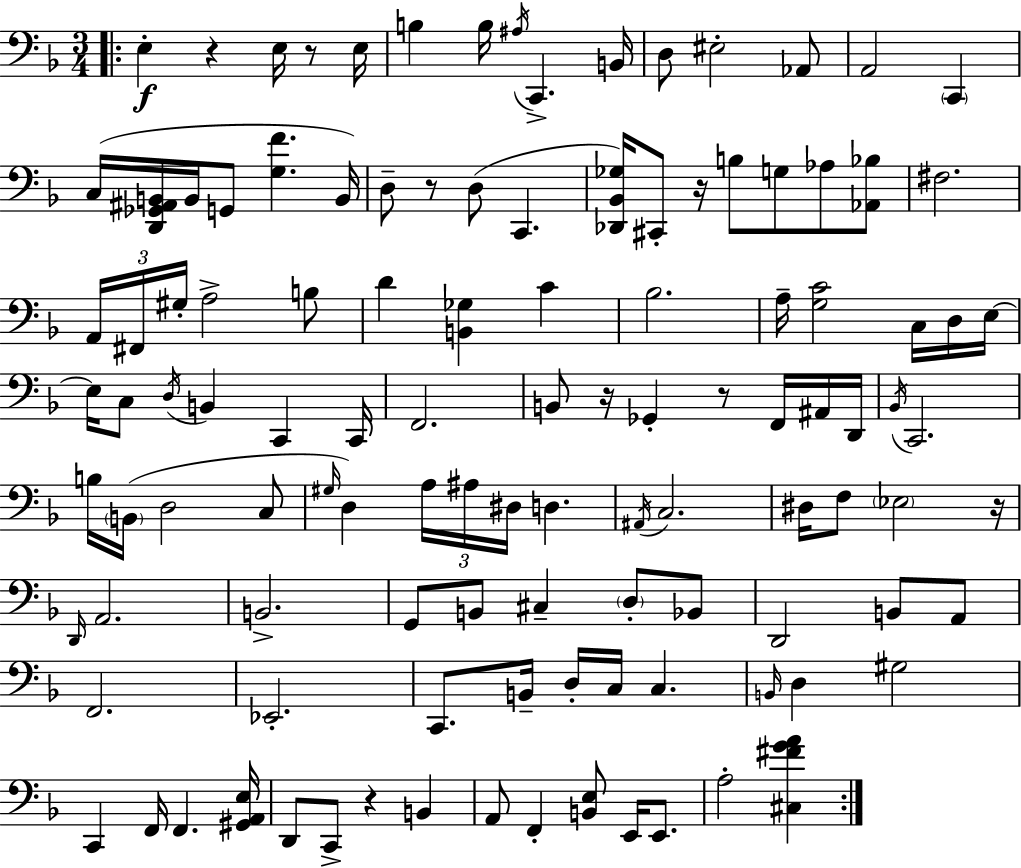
{
  \clef bass
  \numericTimeSignature
  \time 3/4
  \key d \minor
  \repeat volta 2 { \bar ".|:" e4-.\f r4 e16 r8 e16 | b4 b16 \acciaccatura { ais16 } c,4.-> b,16 | d8 eis2-. aes,8 | a,2 \parenthesize c,4 | \break c16( <d, ges, ais, b,>16 b,16 g,8 <g f'>4. b,16) | d8-- r8 d8( c,4. | <des, bes, ges>16) cis,8-. r16 b8 g8 aes8 <aes, bes>8 | fis2. | \break \tuplet 3/2 { a,16 fis,16 gis16-. } a2-> b8 | d'4 <b, ges>4 c'4 | bes2. | a16-- <g c'>2 c16 d16 e16~ | \break e16 c8 \acciaccatura { d16 } b,4 c,4 c,16 | f,2. | b,8 r16 ges,4-. r8 f,16 ais,16 d,16 | \acciaccatura { bes,16 } c,2. | \break b16 \parenthesize b,16( d2 c8 | \grace { gis16 }) d4 \tuplet 3/2 { a16 ais16 dis16 } d4. | \acciaccatura { ais,16 } c2. | dis16 f8 \parenthesize ees2 r16 | \break \grace { d,16 } a,2. | b,2.-> | g,8 b,8 cis4-- \parenthesize d8-. bes,8 | d,2 b,8 a,8 | \break f,2. | ees,2.-. | c,8. b,16-- d16-. c16 c4. | \grace { b,16 } d4 gis2 | \break c,4 f,16 f,4. <gis, a, e>16 | d,8 c,8-> r4 b,4 | a,8 f,4-. <b, e>8 e,16 e,8. | a2-. <cis fis' g' a'>4 | \break }
}